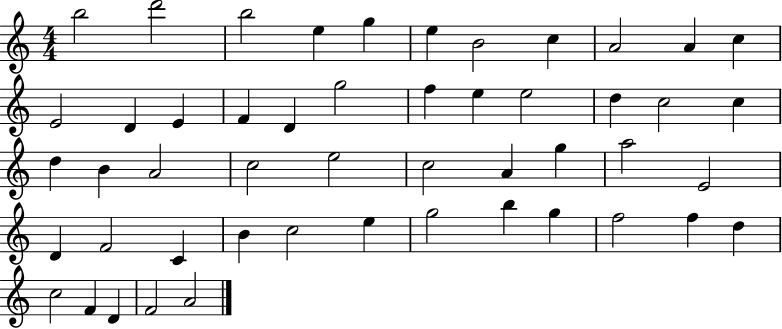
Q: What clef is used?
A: treble